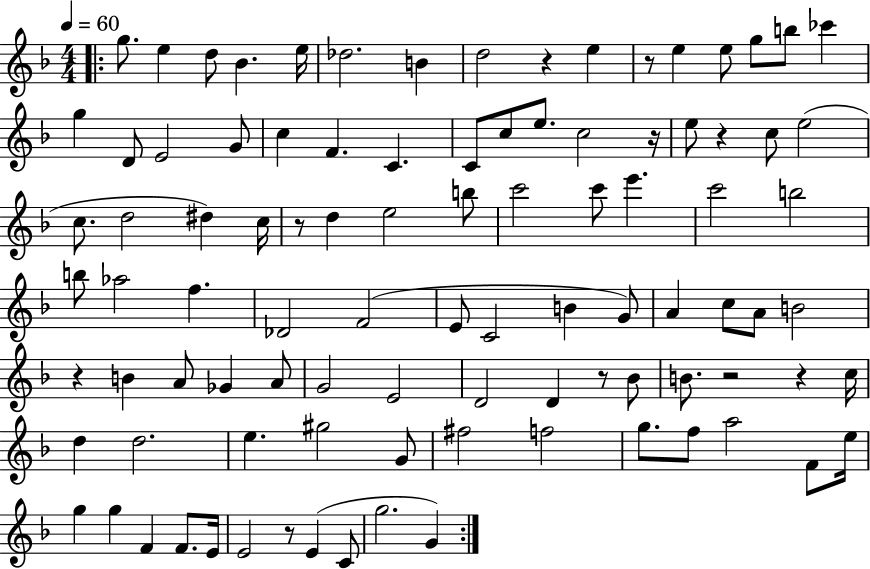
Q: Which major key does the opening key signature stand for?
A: F major